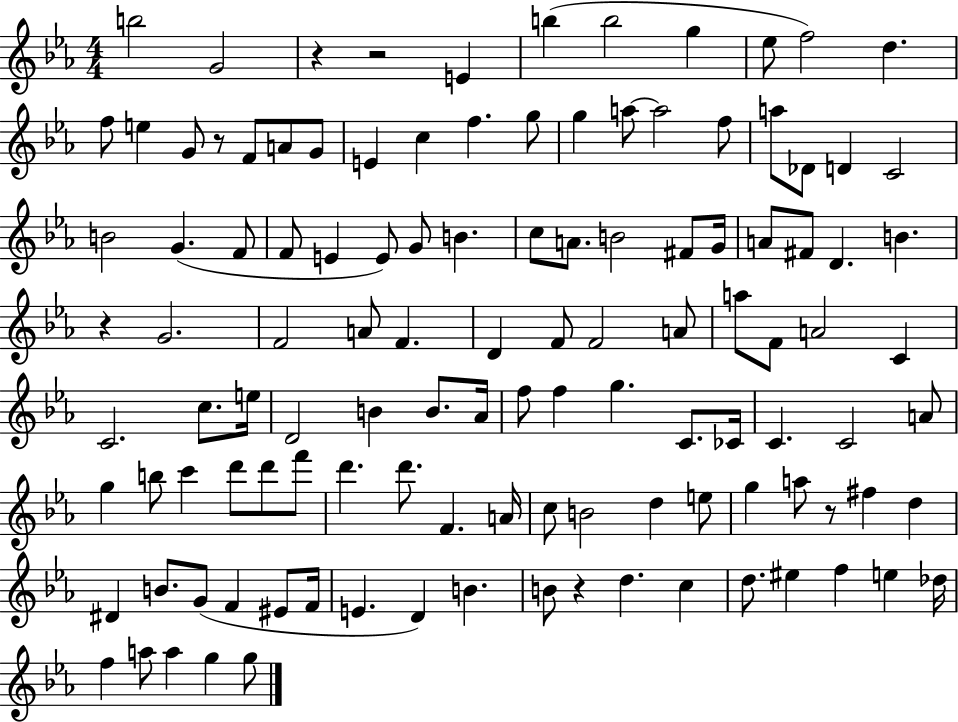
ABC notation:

X:1
T:
M:4/4
L:1/8
K:Eb
=b4 G4 | z2 z4 =E2 | (=b2 =b4 g2 | e f4) d3 |
f =e2 G z F =A G | =E2 c2 f3 g | g2 =a- =a4 f | =a _D =D2 C4 |
=B4 (G3 F | F =E2 =E) G =B3 | c =A3/2 =B4 ^F G/2 | =A ^F D3 =B3 |
z2 G6 | F4 =A F3 | D2 F F4 =A | =a F =A4 C2 |
C6 c3/2 =e/2 | D4 =B2 =B3/2 A/2 | f f2 g3 C3/2 _C/2 | C3 C4 =A |
g2 =b c'2 d' d' f' | d'3 d'3/2 F3 =A/2 | c =B4 d2 =e | g2 =a z ^f2 d2 |
^D2 =B3/2 (G F2 ^E F/2 | =E3 D2) =B3 | =B z2 d3 c2 | d3/2 ^e2 f2 =e2 _d/2 |
f2 =a =a2 g2 g |]